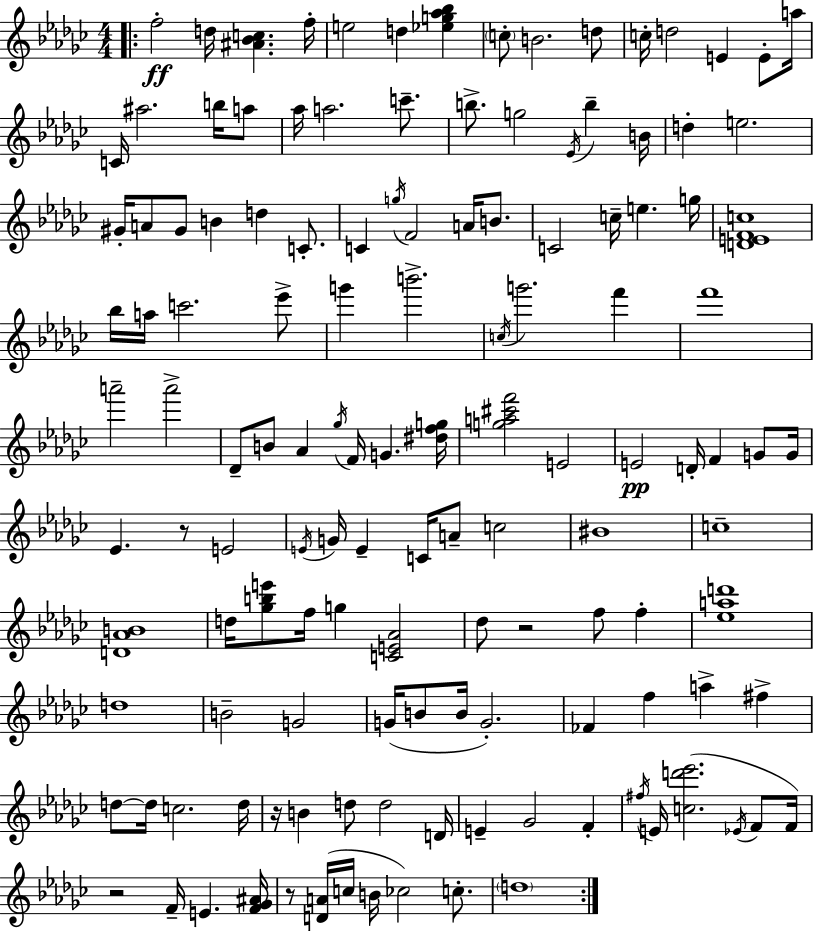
{
  \clef treble
  \numericTimeSignature
  \time 4/4
  \key ees \minor
  \repeat volta 2 { \bar ".|:" f''2-.\ff d''16 <ais' bes' c''>4. f''16-. | e''2 d''4 <ees'' g'' aes'' bes''>4 | \parenthesize c''8-. b'2. d''8 | c''16-. d''2 e'4 e'8-. a''16 | \break c'16 ais''2. b''16 a''8 | aes''16 a''2. c'''8.-- | b''8.-> g''2 \acciaccatura { ees'16 } b''4-- b'16 | d''4-. e''2. | \break gis'16-. a'8 gis'8 b'4 d''4 c'8.-. | c'4 \acciaccatura { g''16 } f'2 a'16 b'8. | c'2 c''16-- e''4. g''16 | <d' e' f' c''>1 | \break bes''16 a''16 c'''2. ees'''8-> | g'''4 b'''2.-> | \acciaccatura { c''16 } g'''2. f'''4 | f'''1 | \break a'''2-- a'''2-> | des'8-- b'8 aes'4 \acciaccatura { ges''16 } f'16 g'4. <dis'' f'' g''>16 | <g'' a'' cis''' f'''>2 e'2 | e'2\pp d'16-. f'4 g'8 g'16 | \break ees'4. r8 e'2 | \acciaccatura { e'16 } g'16 e'4-- c'16 a'8-- c''2 | bis'1 | c''1-- | \break <d' aes' b'>1 | d''16 <ges'' b'' e'''>8 f''16 g''4 <c' e' aes'>2 | des''8 r2 f''8 f''4-. | <ees'' a'' d'''>1 | \break d''1 | b'2-- g'2 | g'16( b'8 b'16 g'2.-.) | fes'4 f''4 a''4-> fis''4-> | \break d''8~ d''16 c''2. d''16 | r16 b'4 d''8 d''2 d'16 | e'4-- ges'2 f'4-. | \acciaccatura { fis''16 } e'16 <c'' d''' ees'''>2.( \acciaccatura { ees'16 } f'8 f'16) | \break r2 f'16-- e'4. <f' ges' ais'>16 | r8 <d' a'>16( c''16 b'16 ces''2) c''8.-. | \parenthesize d''1 | }
}